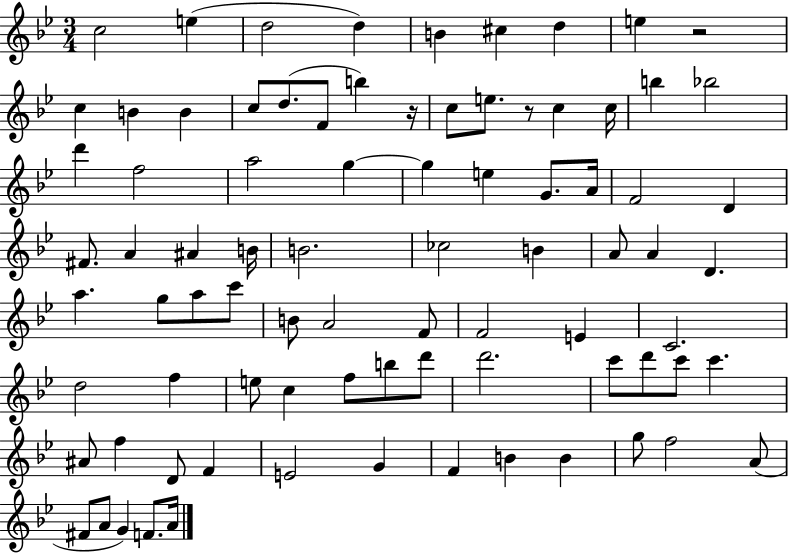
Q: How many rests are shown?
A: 3